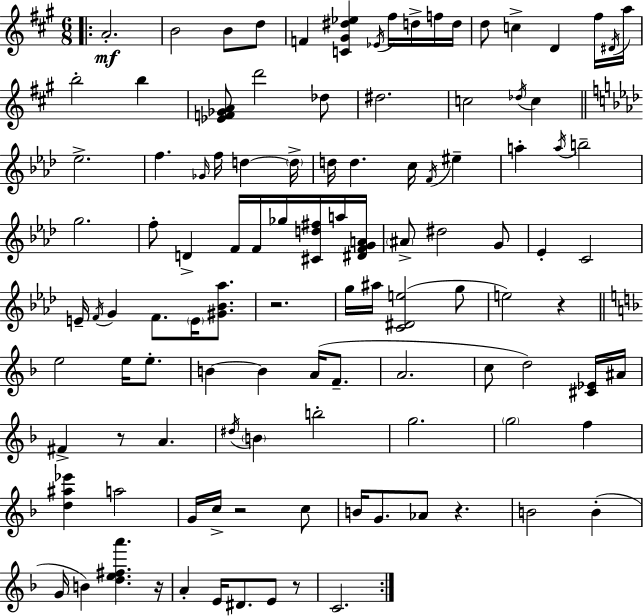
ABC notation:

X:1
T:
M:6/8
L:1/8
K:A
|: !mf!.A6 | B4 B d | =F2 [=CG^d_e]2 {/_E/2} ^f/2 !accent!=d/2 =f/2 =d/2 | d !accent!=c2 D2 f/2 {/^D/2} a/2 |
.b4 b2 | [_E=F_GA] d'4 _d | ^d6 | =c4 {/_d/2} =c2 ||
K:Fm
!accent!e6 | f3 {_G/2} f/2 =d2- !accent!=d/2 | =d/2 =d3 c/2 {/F/2} !tenuto!^e2 | .=a2 {/=a/2} !tenuto!=b4 |
g6 | .f !accent!=D2 F/2 F/2 _g/2 [^C=d^f]/2 =a/2 [^D=F=G=A]/2 | !accent!^A ^d4 G | .E2 C4 |
!tenuto!=E/2 {/F/2} G2 F3/2 =E/2 [^GBa]3/2 | z6 | g/2 ^a/2 ([C^D=e]4 g | =e4) z2 ||
K:F
e4 e/2 .e3/2 | =B2- =B2 (A/2 !tenuto!F3/2 | A6 | c d4) [^C_E]/2 ^A/2 |
!accent!^F2 z A3 | {/^d/2} =B2 .=b4 | g6 | g4 f2 |
[d^a_e']2 =a4 | G/2 !accent!c/2 z4 c | =B/2 G3/2 _A z3 | =B4 (.=B2 |
G/2 =B2) [de^fa']3 z/2 | .A2 E/2 ^D3/2 E z | C6 :|